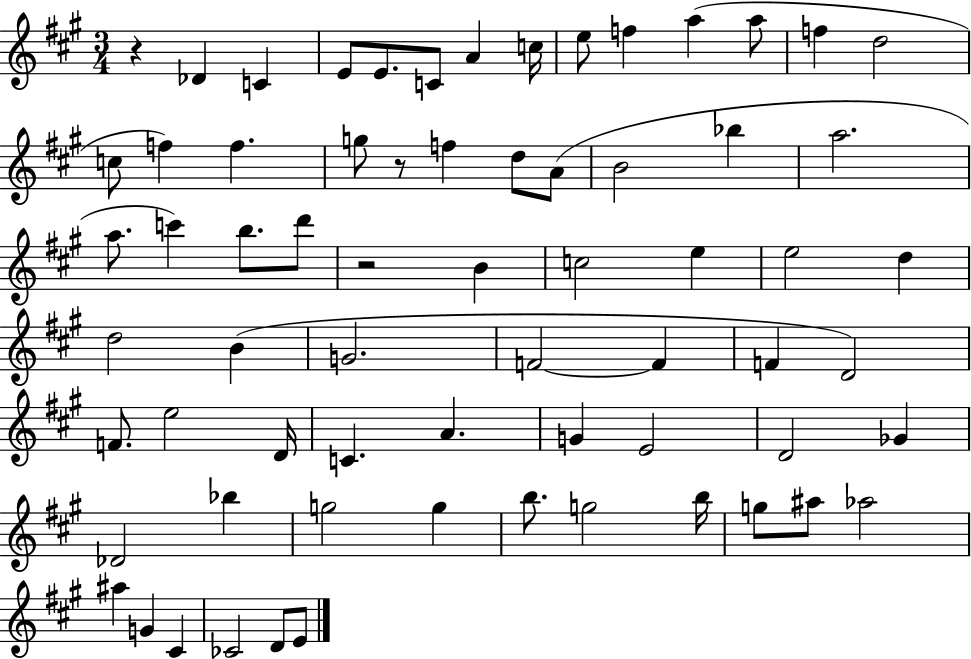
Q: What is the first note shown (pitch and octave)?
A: Db4